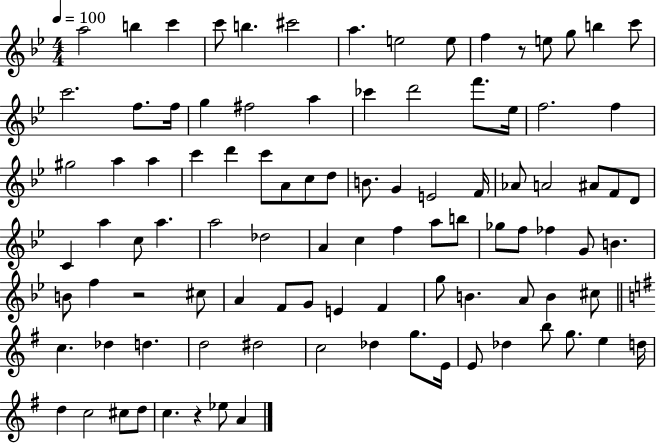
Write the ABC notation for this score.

X:1
T:
M:4/4
L:1/8
Q:1/4=100
K:Bb
a4 =b2 c'2 | c' =b3 ^c'4 | a3 =e4 =e | f2 z =e g =b2 c' |
c'6 f3/2 f/2 | g2 ^f4 a2 | _c'2 d'4 f'3/2 e/2 | f6 f2 |
^g4 a2 a2 | c'2 d'2 c' A c d | =B3/2 G2 =E4 F/2 | _A =A4 ^A F D |
C2 a2 c a3 | a4 _d4 | A2 c2 f2 a =b | _g f _f2 =G =B3 |
=B f2 z4 ^c | A2 F G =E2 F2 | g =B3 A =B2 ^c ||
K:Em
c3 _d2 =d3 | d4 ^d4 | c4 _d2 g3/2 E/2 | E _d2 b g3/2 e2 =d/2 |
d2 c4 ^c d | c3 z2 _e A2 |]